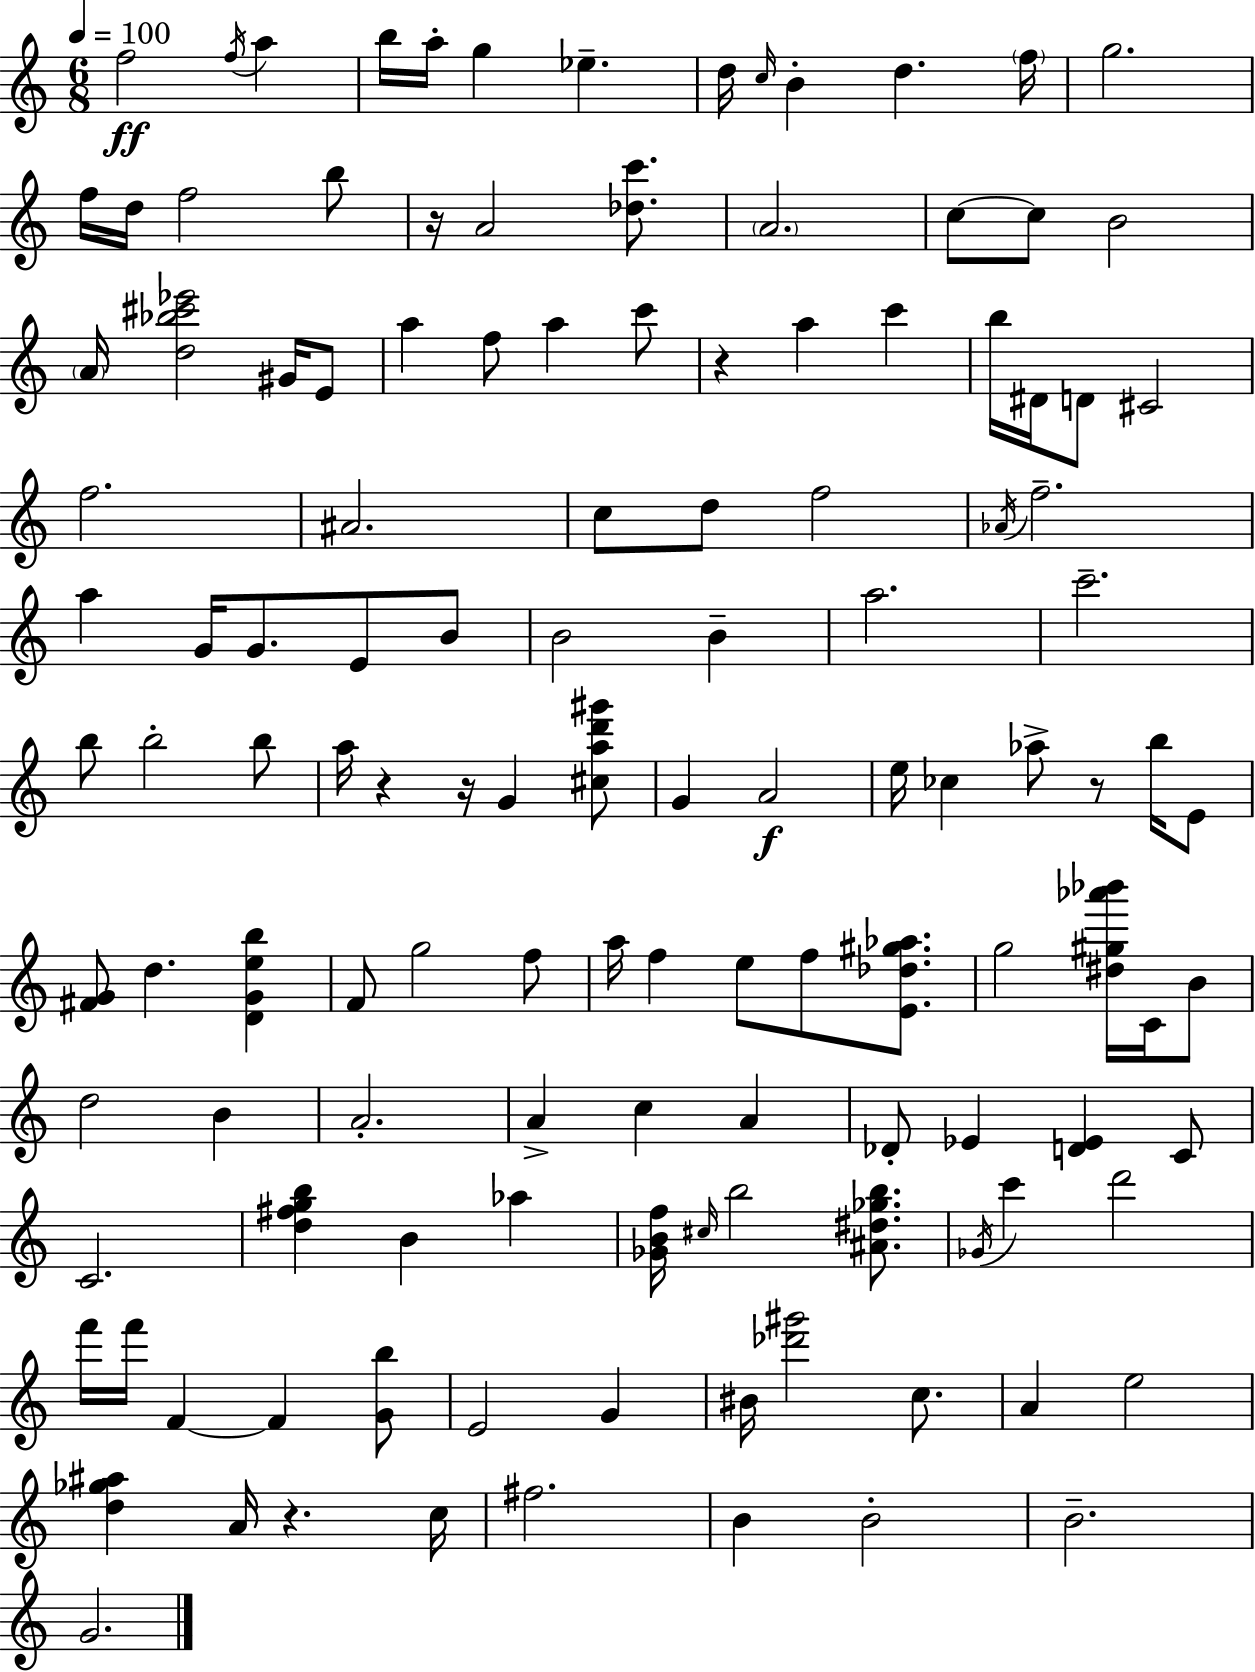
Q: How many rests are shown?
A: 6